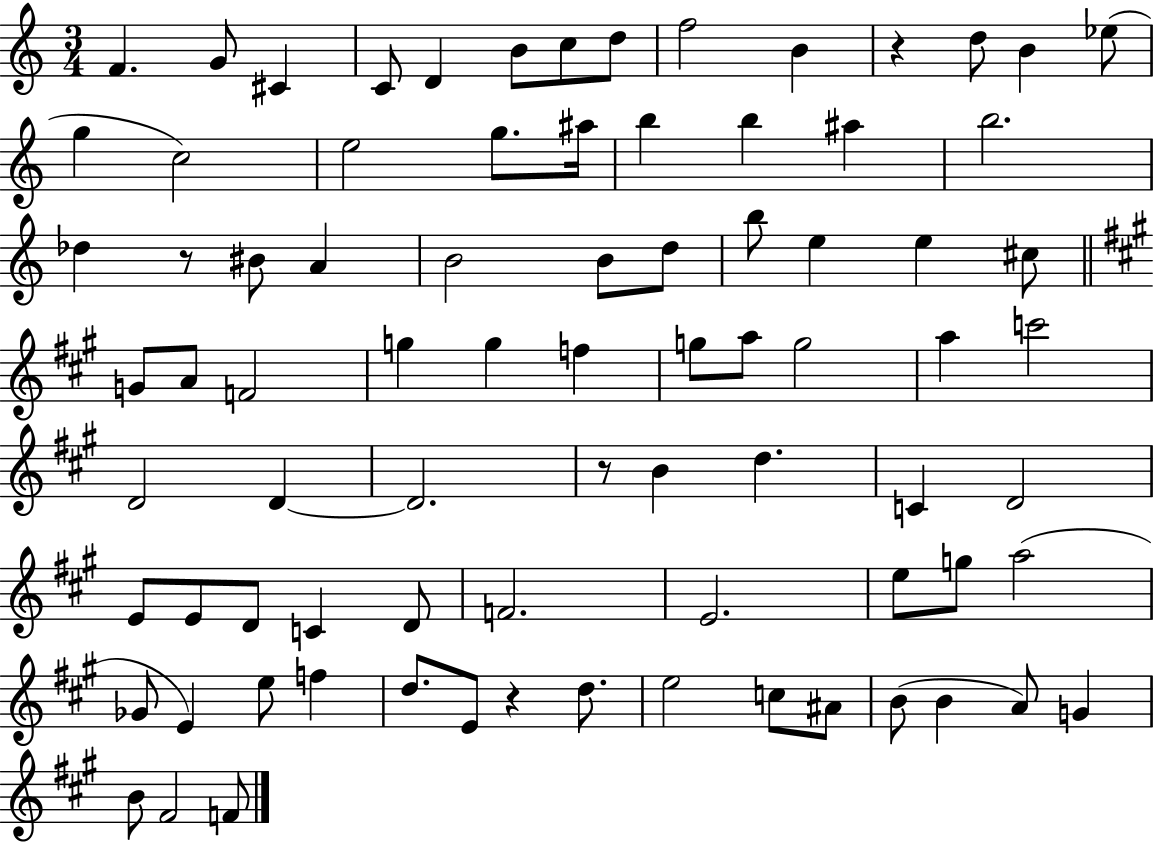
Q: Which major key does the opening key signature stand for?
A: C major